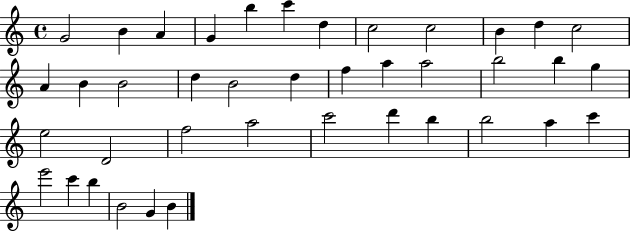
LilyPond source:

{
  \clef treble
  \time 4/4
  \defaultTimeSignature
  \key c \major
  g'2 b'4 a'4 | g'4 b''4 c'''4 d''4 | c''2 c''2 | b'4 d''4 c''2 | \break a'4 b'4 b'2 | d''4 b'2 d''4 | f''4 a''4 a''2 | b''2 b''4 g''4 | \break e''2 d'2 | f''2 a''2 | c'''2 d'''4 b''4 | b''2 a''4 c'''4 | \break e'''2 c'''4 b''4 | b'2 g'4 b'4 | \bar "|."
}